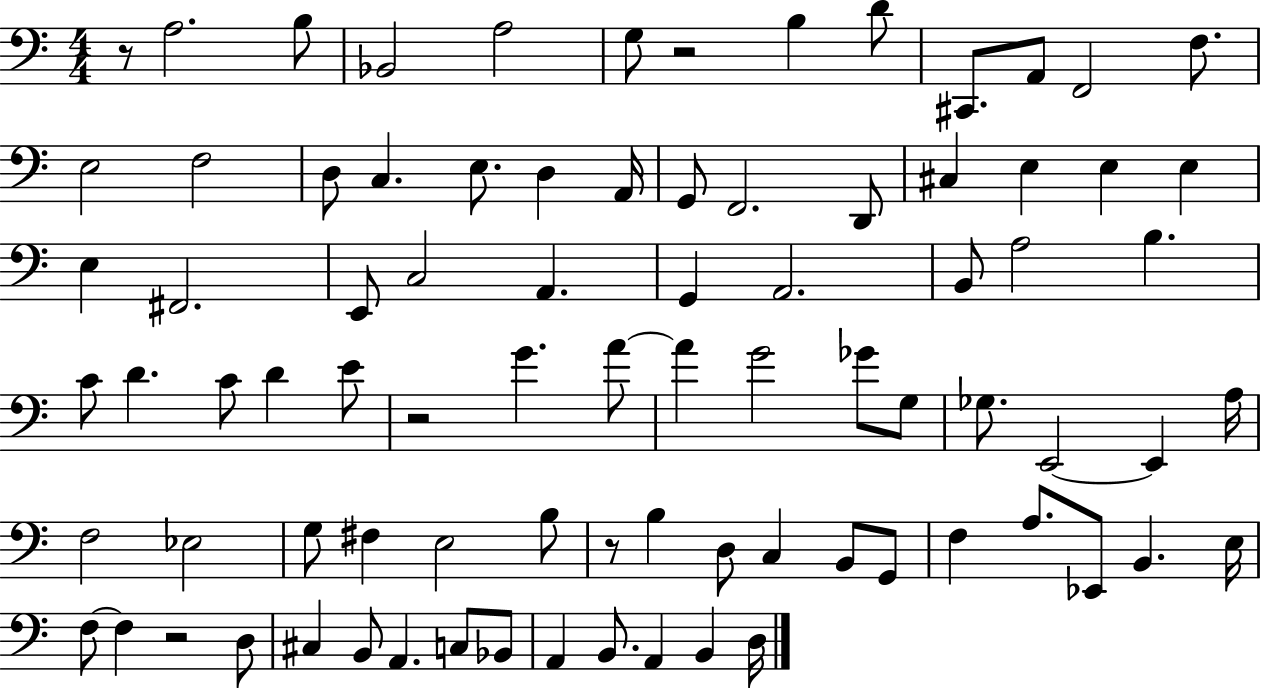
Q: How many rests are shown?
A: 5